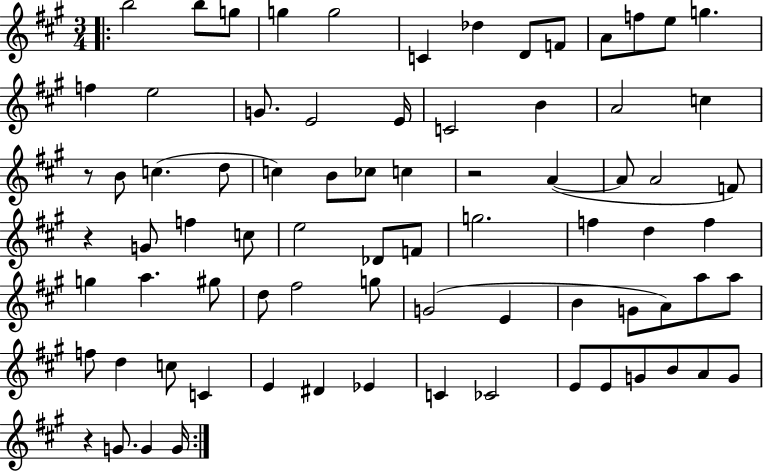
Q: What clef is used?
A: treble